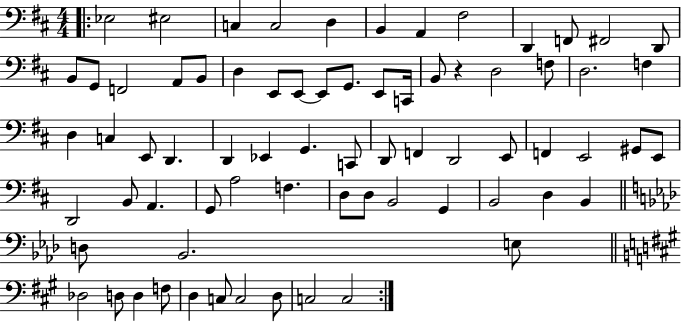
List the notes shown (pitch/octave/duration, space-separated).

Eb3/h E#3/h C3/q C3/h D3/q B2/q A2/q F#3/h D2/q F2/e F#2/h D2/e B2/e G2/e F2/h A2/e B2/e D3/q E2/e E2/e E2/e G2/e. E2/e C2/s B2/e R/q D3/h F3/e D3/h. F3/q D3/q C3/q E2/e D2/q. D2/q Eb2/q G2/q. C2/e D2/e F2/q D2/h E2/e F2/q E2/h G#2/e E2/e D2/h B2/e A2/q. G2/e A3/h F3/q. D3/e D3/e B2/h G2/q B2/h D3/q B2/q D3/e Bb2/h. E3/e Db3/h D3/e D3/q F3/e D3/q C3/e C3/h D3/e C3/h C3/h